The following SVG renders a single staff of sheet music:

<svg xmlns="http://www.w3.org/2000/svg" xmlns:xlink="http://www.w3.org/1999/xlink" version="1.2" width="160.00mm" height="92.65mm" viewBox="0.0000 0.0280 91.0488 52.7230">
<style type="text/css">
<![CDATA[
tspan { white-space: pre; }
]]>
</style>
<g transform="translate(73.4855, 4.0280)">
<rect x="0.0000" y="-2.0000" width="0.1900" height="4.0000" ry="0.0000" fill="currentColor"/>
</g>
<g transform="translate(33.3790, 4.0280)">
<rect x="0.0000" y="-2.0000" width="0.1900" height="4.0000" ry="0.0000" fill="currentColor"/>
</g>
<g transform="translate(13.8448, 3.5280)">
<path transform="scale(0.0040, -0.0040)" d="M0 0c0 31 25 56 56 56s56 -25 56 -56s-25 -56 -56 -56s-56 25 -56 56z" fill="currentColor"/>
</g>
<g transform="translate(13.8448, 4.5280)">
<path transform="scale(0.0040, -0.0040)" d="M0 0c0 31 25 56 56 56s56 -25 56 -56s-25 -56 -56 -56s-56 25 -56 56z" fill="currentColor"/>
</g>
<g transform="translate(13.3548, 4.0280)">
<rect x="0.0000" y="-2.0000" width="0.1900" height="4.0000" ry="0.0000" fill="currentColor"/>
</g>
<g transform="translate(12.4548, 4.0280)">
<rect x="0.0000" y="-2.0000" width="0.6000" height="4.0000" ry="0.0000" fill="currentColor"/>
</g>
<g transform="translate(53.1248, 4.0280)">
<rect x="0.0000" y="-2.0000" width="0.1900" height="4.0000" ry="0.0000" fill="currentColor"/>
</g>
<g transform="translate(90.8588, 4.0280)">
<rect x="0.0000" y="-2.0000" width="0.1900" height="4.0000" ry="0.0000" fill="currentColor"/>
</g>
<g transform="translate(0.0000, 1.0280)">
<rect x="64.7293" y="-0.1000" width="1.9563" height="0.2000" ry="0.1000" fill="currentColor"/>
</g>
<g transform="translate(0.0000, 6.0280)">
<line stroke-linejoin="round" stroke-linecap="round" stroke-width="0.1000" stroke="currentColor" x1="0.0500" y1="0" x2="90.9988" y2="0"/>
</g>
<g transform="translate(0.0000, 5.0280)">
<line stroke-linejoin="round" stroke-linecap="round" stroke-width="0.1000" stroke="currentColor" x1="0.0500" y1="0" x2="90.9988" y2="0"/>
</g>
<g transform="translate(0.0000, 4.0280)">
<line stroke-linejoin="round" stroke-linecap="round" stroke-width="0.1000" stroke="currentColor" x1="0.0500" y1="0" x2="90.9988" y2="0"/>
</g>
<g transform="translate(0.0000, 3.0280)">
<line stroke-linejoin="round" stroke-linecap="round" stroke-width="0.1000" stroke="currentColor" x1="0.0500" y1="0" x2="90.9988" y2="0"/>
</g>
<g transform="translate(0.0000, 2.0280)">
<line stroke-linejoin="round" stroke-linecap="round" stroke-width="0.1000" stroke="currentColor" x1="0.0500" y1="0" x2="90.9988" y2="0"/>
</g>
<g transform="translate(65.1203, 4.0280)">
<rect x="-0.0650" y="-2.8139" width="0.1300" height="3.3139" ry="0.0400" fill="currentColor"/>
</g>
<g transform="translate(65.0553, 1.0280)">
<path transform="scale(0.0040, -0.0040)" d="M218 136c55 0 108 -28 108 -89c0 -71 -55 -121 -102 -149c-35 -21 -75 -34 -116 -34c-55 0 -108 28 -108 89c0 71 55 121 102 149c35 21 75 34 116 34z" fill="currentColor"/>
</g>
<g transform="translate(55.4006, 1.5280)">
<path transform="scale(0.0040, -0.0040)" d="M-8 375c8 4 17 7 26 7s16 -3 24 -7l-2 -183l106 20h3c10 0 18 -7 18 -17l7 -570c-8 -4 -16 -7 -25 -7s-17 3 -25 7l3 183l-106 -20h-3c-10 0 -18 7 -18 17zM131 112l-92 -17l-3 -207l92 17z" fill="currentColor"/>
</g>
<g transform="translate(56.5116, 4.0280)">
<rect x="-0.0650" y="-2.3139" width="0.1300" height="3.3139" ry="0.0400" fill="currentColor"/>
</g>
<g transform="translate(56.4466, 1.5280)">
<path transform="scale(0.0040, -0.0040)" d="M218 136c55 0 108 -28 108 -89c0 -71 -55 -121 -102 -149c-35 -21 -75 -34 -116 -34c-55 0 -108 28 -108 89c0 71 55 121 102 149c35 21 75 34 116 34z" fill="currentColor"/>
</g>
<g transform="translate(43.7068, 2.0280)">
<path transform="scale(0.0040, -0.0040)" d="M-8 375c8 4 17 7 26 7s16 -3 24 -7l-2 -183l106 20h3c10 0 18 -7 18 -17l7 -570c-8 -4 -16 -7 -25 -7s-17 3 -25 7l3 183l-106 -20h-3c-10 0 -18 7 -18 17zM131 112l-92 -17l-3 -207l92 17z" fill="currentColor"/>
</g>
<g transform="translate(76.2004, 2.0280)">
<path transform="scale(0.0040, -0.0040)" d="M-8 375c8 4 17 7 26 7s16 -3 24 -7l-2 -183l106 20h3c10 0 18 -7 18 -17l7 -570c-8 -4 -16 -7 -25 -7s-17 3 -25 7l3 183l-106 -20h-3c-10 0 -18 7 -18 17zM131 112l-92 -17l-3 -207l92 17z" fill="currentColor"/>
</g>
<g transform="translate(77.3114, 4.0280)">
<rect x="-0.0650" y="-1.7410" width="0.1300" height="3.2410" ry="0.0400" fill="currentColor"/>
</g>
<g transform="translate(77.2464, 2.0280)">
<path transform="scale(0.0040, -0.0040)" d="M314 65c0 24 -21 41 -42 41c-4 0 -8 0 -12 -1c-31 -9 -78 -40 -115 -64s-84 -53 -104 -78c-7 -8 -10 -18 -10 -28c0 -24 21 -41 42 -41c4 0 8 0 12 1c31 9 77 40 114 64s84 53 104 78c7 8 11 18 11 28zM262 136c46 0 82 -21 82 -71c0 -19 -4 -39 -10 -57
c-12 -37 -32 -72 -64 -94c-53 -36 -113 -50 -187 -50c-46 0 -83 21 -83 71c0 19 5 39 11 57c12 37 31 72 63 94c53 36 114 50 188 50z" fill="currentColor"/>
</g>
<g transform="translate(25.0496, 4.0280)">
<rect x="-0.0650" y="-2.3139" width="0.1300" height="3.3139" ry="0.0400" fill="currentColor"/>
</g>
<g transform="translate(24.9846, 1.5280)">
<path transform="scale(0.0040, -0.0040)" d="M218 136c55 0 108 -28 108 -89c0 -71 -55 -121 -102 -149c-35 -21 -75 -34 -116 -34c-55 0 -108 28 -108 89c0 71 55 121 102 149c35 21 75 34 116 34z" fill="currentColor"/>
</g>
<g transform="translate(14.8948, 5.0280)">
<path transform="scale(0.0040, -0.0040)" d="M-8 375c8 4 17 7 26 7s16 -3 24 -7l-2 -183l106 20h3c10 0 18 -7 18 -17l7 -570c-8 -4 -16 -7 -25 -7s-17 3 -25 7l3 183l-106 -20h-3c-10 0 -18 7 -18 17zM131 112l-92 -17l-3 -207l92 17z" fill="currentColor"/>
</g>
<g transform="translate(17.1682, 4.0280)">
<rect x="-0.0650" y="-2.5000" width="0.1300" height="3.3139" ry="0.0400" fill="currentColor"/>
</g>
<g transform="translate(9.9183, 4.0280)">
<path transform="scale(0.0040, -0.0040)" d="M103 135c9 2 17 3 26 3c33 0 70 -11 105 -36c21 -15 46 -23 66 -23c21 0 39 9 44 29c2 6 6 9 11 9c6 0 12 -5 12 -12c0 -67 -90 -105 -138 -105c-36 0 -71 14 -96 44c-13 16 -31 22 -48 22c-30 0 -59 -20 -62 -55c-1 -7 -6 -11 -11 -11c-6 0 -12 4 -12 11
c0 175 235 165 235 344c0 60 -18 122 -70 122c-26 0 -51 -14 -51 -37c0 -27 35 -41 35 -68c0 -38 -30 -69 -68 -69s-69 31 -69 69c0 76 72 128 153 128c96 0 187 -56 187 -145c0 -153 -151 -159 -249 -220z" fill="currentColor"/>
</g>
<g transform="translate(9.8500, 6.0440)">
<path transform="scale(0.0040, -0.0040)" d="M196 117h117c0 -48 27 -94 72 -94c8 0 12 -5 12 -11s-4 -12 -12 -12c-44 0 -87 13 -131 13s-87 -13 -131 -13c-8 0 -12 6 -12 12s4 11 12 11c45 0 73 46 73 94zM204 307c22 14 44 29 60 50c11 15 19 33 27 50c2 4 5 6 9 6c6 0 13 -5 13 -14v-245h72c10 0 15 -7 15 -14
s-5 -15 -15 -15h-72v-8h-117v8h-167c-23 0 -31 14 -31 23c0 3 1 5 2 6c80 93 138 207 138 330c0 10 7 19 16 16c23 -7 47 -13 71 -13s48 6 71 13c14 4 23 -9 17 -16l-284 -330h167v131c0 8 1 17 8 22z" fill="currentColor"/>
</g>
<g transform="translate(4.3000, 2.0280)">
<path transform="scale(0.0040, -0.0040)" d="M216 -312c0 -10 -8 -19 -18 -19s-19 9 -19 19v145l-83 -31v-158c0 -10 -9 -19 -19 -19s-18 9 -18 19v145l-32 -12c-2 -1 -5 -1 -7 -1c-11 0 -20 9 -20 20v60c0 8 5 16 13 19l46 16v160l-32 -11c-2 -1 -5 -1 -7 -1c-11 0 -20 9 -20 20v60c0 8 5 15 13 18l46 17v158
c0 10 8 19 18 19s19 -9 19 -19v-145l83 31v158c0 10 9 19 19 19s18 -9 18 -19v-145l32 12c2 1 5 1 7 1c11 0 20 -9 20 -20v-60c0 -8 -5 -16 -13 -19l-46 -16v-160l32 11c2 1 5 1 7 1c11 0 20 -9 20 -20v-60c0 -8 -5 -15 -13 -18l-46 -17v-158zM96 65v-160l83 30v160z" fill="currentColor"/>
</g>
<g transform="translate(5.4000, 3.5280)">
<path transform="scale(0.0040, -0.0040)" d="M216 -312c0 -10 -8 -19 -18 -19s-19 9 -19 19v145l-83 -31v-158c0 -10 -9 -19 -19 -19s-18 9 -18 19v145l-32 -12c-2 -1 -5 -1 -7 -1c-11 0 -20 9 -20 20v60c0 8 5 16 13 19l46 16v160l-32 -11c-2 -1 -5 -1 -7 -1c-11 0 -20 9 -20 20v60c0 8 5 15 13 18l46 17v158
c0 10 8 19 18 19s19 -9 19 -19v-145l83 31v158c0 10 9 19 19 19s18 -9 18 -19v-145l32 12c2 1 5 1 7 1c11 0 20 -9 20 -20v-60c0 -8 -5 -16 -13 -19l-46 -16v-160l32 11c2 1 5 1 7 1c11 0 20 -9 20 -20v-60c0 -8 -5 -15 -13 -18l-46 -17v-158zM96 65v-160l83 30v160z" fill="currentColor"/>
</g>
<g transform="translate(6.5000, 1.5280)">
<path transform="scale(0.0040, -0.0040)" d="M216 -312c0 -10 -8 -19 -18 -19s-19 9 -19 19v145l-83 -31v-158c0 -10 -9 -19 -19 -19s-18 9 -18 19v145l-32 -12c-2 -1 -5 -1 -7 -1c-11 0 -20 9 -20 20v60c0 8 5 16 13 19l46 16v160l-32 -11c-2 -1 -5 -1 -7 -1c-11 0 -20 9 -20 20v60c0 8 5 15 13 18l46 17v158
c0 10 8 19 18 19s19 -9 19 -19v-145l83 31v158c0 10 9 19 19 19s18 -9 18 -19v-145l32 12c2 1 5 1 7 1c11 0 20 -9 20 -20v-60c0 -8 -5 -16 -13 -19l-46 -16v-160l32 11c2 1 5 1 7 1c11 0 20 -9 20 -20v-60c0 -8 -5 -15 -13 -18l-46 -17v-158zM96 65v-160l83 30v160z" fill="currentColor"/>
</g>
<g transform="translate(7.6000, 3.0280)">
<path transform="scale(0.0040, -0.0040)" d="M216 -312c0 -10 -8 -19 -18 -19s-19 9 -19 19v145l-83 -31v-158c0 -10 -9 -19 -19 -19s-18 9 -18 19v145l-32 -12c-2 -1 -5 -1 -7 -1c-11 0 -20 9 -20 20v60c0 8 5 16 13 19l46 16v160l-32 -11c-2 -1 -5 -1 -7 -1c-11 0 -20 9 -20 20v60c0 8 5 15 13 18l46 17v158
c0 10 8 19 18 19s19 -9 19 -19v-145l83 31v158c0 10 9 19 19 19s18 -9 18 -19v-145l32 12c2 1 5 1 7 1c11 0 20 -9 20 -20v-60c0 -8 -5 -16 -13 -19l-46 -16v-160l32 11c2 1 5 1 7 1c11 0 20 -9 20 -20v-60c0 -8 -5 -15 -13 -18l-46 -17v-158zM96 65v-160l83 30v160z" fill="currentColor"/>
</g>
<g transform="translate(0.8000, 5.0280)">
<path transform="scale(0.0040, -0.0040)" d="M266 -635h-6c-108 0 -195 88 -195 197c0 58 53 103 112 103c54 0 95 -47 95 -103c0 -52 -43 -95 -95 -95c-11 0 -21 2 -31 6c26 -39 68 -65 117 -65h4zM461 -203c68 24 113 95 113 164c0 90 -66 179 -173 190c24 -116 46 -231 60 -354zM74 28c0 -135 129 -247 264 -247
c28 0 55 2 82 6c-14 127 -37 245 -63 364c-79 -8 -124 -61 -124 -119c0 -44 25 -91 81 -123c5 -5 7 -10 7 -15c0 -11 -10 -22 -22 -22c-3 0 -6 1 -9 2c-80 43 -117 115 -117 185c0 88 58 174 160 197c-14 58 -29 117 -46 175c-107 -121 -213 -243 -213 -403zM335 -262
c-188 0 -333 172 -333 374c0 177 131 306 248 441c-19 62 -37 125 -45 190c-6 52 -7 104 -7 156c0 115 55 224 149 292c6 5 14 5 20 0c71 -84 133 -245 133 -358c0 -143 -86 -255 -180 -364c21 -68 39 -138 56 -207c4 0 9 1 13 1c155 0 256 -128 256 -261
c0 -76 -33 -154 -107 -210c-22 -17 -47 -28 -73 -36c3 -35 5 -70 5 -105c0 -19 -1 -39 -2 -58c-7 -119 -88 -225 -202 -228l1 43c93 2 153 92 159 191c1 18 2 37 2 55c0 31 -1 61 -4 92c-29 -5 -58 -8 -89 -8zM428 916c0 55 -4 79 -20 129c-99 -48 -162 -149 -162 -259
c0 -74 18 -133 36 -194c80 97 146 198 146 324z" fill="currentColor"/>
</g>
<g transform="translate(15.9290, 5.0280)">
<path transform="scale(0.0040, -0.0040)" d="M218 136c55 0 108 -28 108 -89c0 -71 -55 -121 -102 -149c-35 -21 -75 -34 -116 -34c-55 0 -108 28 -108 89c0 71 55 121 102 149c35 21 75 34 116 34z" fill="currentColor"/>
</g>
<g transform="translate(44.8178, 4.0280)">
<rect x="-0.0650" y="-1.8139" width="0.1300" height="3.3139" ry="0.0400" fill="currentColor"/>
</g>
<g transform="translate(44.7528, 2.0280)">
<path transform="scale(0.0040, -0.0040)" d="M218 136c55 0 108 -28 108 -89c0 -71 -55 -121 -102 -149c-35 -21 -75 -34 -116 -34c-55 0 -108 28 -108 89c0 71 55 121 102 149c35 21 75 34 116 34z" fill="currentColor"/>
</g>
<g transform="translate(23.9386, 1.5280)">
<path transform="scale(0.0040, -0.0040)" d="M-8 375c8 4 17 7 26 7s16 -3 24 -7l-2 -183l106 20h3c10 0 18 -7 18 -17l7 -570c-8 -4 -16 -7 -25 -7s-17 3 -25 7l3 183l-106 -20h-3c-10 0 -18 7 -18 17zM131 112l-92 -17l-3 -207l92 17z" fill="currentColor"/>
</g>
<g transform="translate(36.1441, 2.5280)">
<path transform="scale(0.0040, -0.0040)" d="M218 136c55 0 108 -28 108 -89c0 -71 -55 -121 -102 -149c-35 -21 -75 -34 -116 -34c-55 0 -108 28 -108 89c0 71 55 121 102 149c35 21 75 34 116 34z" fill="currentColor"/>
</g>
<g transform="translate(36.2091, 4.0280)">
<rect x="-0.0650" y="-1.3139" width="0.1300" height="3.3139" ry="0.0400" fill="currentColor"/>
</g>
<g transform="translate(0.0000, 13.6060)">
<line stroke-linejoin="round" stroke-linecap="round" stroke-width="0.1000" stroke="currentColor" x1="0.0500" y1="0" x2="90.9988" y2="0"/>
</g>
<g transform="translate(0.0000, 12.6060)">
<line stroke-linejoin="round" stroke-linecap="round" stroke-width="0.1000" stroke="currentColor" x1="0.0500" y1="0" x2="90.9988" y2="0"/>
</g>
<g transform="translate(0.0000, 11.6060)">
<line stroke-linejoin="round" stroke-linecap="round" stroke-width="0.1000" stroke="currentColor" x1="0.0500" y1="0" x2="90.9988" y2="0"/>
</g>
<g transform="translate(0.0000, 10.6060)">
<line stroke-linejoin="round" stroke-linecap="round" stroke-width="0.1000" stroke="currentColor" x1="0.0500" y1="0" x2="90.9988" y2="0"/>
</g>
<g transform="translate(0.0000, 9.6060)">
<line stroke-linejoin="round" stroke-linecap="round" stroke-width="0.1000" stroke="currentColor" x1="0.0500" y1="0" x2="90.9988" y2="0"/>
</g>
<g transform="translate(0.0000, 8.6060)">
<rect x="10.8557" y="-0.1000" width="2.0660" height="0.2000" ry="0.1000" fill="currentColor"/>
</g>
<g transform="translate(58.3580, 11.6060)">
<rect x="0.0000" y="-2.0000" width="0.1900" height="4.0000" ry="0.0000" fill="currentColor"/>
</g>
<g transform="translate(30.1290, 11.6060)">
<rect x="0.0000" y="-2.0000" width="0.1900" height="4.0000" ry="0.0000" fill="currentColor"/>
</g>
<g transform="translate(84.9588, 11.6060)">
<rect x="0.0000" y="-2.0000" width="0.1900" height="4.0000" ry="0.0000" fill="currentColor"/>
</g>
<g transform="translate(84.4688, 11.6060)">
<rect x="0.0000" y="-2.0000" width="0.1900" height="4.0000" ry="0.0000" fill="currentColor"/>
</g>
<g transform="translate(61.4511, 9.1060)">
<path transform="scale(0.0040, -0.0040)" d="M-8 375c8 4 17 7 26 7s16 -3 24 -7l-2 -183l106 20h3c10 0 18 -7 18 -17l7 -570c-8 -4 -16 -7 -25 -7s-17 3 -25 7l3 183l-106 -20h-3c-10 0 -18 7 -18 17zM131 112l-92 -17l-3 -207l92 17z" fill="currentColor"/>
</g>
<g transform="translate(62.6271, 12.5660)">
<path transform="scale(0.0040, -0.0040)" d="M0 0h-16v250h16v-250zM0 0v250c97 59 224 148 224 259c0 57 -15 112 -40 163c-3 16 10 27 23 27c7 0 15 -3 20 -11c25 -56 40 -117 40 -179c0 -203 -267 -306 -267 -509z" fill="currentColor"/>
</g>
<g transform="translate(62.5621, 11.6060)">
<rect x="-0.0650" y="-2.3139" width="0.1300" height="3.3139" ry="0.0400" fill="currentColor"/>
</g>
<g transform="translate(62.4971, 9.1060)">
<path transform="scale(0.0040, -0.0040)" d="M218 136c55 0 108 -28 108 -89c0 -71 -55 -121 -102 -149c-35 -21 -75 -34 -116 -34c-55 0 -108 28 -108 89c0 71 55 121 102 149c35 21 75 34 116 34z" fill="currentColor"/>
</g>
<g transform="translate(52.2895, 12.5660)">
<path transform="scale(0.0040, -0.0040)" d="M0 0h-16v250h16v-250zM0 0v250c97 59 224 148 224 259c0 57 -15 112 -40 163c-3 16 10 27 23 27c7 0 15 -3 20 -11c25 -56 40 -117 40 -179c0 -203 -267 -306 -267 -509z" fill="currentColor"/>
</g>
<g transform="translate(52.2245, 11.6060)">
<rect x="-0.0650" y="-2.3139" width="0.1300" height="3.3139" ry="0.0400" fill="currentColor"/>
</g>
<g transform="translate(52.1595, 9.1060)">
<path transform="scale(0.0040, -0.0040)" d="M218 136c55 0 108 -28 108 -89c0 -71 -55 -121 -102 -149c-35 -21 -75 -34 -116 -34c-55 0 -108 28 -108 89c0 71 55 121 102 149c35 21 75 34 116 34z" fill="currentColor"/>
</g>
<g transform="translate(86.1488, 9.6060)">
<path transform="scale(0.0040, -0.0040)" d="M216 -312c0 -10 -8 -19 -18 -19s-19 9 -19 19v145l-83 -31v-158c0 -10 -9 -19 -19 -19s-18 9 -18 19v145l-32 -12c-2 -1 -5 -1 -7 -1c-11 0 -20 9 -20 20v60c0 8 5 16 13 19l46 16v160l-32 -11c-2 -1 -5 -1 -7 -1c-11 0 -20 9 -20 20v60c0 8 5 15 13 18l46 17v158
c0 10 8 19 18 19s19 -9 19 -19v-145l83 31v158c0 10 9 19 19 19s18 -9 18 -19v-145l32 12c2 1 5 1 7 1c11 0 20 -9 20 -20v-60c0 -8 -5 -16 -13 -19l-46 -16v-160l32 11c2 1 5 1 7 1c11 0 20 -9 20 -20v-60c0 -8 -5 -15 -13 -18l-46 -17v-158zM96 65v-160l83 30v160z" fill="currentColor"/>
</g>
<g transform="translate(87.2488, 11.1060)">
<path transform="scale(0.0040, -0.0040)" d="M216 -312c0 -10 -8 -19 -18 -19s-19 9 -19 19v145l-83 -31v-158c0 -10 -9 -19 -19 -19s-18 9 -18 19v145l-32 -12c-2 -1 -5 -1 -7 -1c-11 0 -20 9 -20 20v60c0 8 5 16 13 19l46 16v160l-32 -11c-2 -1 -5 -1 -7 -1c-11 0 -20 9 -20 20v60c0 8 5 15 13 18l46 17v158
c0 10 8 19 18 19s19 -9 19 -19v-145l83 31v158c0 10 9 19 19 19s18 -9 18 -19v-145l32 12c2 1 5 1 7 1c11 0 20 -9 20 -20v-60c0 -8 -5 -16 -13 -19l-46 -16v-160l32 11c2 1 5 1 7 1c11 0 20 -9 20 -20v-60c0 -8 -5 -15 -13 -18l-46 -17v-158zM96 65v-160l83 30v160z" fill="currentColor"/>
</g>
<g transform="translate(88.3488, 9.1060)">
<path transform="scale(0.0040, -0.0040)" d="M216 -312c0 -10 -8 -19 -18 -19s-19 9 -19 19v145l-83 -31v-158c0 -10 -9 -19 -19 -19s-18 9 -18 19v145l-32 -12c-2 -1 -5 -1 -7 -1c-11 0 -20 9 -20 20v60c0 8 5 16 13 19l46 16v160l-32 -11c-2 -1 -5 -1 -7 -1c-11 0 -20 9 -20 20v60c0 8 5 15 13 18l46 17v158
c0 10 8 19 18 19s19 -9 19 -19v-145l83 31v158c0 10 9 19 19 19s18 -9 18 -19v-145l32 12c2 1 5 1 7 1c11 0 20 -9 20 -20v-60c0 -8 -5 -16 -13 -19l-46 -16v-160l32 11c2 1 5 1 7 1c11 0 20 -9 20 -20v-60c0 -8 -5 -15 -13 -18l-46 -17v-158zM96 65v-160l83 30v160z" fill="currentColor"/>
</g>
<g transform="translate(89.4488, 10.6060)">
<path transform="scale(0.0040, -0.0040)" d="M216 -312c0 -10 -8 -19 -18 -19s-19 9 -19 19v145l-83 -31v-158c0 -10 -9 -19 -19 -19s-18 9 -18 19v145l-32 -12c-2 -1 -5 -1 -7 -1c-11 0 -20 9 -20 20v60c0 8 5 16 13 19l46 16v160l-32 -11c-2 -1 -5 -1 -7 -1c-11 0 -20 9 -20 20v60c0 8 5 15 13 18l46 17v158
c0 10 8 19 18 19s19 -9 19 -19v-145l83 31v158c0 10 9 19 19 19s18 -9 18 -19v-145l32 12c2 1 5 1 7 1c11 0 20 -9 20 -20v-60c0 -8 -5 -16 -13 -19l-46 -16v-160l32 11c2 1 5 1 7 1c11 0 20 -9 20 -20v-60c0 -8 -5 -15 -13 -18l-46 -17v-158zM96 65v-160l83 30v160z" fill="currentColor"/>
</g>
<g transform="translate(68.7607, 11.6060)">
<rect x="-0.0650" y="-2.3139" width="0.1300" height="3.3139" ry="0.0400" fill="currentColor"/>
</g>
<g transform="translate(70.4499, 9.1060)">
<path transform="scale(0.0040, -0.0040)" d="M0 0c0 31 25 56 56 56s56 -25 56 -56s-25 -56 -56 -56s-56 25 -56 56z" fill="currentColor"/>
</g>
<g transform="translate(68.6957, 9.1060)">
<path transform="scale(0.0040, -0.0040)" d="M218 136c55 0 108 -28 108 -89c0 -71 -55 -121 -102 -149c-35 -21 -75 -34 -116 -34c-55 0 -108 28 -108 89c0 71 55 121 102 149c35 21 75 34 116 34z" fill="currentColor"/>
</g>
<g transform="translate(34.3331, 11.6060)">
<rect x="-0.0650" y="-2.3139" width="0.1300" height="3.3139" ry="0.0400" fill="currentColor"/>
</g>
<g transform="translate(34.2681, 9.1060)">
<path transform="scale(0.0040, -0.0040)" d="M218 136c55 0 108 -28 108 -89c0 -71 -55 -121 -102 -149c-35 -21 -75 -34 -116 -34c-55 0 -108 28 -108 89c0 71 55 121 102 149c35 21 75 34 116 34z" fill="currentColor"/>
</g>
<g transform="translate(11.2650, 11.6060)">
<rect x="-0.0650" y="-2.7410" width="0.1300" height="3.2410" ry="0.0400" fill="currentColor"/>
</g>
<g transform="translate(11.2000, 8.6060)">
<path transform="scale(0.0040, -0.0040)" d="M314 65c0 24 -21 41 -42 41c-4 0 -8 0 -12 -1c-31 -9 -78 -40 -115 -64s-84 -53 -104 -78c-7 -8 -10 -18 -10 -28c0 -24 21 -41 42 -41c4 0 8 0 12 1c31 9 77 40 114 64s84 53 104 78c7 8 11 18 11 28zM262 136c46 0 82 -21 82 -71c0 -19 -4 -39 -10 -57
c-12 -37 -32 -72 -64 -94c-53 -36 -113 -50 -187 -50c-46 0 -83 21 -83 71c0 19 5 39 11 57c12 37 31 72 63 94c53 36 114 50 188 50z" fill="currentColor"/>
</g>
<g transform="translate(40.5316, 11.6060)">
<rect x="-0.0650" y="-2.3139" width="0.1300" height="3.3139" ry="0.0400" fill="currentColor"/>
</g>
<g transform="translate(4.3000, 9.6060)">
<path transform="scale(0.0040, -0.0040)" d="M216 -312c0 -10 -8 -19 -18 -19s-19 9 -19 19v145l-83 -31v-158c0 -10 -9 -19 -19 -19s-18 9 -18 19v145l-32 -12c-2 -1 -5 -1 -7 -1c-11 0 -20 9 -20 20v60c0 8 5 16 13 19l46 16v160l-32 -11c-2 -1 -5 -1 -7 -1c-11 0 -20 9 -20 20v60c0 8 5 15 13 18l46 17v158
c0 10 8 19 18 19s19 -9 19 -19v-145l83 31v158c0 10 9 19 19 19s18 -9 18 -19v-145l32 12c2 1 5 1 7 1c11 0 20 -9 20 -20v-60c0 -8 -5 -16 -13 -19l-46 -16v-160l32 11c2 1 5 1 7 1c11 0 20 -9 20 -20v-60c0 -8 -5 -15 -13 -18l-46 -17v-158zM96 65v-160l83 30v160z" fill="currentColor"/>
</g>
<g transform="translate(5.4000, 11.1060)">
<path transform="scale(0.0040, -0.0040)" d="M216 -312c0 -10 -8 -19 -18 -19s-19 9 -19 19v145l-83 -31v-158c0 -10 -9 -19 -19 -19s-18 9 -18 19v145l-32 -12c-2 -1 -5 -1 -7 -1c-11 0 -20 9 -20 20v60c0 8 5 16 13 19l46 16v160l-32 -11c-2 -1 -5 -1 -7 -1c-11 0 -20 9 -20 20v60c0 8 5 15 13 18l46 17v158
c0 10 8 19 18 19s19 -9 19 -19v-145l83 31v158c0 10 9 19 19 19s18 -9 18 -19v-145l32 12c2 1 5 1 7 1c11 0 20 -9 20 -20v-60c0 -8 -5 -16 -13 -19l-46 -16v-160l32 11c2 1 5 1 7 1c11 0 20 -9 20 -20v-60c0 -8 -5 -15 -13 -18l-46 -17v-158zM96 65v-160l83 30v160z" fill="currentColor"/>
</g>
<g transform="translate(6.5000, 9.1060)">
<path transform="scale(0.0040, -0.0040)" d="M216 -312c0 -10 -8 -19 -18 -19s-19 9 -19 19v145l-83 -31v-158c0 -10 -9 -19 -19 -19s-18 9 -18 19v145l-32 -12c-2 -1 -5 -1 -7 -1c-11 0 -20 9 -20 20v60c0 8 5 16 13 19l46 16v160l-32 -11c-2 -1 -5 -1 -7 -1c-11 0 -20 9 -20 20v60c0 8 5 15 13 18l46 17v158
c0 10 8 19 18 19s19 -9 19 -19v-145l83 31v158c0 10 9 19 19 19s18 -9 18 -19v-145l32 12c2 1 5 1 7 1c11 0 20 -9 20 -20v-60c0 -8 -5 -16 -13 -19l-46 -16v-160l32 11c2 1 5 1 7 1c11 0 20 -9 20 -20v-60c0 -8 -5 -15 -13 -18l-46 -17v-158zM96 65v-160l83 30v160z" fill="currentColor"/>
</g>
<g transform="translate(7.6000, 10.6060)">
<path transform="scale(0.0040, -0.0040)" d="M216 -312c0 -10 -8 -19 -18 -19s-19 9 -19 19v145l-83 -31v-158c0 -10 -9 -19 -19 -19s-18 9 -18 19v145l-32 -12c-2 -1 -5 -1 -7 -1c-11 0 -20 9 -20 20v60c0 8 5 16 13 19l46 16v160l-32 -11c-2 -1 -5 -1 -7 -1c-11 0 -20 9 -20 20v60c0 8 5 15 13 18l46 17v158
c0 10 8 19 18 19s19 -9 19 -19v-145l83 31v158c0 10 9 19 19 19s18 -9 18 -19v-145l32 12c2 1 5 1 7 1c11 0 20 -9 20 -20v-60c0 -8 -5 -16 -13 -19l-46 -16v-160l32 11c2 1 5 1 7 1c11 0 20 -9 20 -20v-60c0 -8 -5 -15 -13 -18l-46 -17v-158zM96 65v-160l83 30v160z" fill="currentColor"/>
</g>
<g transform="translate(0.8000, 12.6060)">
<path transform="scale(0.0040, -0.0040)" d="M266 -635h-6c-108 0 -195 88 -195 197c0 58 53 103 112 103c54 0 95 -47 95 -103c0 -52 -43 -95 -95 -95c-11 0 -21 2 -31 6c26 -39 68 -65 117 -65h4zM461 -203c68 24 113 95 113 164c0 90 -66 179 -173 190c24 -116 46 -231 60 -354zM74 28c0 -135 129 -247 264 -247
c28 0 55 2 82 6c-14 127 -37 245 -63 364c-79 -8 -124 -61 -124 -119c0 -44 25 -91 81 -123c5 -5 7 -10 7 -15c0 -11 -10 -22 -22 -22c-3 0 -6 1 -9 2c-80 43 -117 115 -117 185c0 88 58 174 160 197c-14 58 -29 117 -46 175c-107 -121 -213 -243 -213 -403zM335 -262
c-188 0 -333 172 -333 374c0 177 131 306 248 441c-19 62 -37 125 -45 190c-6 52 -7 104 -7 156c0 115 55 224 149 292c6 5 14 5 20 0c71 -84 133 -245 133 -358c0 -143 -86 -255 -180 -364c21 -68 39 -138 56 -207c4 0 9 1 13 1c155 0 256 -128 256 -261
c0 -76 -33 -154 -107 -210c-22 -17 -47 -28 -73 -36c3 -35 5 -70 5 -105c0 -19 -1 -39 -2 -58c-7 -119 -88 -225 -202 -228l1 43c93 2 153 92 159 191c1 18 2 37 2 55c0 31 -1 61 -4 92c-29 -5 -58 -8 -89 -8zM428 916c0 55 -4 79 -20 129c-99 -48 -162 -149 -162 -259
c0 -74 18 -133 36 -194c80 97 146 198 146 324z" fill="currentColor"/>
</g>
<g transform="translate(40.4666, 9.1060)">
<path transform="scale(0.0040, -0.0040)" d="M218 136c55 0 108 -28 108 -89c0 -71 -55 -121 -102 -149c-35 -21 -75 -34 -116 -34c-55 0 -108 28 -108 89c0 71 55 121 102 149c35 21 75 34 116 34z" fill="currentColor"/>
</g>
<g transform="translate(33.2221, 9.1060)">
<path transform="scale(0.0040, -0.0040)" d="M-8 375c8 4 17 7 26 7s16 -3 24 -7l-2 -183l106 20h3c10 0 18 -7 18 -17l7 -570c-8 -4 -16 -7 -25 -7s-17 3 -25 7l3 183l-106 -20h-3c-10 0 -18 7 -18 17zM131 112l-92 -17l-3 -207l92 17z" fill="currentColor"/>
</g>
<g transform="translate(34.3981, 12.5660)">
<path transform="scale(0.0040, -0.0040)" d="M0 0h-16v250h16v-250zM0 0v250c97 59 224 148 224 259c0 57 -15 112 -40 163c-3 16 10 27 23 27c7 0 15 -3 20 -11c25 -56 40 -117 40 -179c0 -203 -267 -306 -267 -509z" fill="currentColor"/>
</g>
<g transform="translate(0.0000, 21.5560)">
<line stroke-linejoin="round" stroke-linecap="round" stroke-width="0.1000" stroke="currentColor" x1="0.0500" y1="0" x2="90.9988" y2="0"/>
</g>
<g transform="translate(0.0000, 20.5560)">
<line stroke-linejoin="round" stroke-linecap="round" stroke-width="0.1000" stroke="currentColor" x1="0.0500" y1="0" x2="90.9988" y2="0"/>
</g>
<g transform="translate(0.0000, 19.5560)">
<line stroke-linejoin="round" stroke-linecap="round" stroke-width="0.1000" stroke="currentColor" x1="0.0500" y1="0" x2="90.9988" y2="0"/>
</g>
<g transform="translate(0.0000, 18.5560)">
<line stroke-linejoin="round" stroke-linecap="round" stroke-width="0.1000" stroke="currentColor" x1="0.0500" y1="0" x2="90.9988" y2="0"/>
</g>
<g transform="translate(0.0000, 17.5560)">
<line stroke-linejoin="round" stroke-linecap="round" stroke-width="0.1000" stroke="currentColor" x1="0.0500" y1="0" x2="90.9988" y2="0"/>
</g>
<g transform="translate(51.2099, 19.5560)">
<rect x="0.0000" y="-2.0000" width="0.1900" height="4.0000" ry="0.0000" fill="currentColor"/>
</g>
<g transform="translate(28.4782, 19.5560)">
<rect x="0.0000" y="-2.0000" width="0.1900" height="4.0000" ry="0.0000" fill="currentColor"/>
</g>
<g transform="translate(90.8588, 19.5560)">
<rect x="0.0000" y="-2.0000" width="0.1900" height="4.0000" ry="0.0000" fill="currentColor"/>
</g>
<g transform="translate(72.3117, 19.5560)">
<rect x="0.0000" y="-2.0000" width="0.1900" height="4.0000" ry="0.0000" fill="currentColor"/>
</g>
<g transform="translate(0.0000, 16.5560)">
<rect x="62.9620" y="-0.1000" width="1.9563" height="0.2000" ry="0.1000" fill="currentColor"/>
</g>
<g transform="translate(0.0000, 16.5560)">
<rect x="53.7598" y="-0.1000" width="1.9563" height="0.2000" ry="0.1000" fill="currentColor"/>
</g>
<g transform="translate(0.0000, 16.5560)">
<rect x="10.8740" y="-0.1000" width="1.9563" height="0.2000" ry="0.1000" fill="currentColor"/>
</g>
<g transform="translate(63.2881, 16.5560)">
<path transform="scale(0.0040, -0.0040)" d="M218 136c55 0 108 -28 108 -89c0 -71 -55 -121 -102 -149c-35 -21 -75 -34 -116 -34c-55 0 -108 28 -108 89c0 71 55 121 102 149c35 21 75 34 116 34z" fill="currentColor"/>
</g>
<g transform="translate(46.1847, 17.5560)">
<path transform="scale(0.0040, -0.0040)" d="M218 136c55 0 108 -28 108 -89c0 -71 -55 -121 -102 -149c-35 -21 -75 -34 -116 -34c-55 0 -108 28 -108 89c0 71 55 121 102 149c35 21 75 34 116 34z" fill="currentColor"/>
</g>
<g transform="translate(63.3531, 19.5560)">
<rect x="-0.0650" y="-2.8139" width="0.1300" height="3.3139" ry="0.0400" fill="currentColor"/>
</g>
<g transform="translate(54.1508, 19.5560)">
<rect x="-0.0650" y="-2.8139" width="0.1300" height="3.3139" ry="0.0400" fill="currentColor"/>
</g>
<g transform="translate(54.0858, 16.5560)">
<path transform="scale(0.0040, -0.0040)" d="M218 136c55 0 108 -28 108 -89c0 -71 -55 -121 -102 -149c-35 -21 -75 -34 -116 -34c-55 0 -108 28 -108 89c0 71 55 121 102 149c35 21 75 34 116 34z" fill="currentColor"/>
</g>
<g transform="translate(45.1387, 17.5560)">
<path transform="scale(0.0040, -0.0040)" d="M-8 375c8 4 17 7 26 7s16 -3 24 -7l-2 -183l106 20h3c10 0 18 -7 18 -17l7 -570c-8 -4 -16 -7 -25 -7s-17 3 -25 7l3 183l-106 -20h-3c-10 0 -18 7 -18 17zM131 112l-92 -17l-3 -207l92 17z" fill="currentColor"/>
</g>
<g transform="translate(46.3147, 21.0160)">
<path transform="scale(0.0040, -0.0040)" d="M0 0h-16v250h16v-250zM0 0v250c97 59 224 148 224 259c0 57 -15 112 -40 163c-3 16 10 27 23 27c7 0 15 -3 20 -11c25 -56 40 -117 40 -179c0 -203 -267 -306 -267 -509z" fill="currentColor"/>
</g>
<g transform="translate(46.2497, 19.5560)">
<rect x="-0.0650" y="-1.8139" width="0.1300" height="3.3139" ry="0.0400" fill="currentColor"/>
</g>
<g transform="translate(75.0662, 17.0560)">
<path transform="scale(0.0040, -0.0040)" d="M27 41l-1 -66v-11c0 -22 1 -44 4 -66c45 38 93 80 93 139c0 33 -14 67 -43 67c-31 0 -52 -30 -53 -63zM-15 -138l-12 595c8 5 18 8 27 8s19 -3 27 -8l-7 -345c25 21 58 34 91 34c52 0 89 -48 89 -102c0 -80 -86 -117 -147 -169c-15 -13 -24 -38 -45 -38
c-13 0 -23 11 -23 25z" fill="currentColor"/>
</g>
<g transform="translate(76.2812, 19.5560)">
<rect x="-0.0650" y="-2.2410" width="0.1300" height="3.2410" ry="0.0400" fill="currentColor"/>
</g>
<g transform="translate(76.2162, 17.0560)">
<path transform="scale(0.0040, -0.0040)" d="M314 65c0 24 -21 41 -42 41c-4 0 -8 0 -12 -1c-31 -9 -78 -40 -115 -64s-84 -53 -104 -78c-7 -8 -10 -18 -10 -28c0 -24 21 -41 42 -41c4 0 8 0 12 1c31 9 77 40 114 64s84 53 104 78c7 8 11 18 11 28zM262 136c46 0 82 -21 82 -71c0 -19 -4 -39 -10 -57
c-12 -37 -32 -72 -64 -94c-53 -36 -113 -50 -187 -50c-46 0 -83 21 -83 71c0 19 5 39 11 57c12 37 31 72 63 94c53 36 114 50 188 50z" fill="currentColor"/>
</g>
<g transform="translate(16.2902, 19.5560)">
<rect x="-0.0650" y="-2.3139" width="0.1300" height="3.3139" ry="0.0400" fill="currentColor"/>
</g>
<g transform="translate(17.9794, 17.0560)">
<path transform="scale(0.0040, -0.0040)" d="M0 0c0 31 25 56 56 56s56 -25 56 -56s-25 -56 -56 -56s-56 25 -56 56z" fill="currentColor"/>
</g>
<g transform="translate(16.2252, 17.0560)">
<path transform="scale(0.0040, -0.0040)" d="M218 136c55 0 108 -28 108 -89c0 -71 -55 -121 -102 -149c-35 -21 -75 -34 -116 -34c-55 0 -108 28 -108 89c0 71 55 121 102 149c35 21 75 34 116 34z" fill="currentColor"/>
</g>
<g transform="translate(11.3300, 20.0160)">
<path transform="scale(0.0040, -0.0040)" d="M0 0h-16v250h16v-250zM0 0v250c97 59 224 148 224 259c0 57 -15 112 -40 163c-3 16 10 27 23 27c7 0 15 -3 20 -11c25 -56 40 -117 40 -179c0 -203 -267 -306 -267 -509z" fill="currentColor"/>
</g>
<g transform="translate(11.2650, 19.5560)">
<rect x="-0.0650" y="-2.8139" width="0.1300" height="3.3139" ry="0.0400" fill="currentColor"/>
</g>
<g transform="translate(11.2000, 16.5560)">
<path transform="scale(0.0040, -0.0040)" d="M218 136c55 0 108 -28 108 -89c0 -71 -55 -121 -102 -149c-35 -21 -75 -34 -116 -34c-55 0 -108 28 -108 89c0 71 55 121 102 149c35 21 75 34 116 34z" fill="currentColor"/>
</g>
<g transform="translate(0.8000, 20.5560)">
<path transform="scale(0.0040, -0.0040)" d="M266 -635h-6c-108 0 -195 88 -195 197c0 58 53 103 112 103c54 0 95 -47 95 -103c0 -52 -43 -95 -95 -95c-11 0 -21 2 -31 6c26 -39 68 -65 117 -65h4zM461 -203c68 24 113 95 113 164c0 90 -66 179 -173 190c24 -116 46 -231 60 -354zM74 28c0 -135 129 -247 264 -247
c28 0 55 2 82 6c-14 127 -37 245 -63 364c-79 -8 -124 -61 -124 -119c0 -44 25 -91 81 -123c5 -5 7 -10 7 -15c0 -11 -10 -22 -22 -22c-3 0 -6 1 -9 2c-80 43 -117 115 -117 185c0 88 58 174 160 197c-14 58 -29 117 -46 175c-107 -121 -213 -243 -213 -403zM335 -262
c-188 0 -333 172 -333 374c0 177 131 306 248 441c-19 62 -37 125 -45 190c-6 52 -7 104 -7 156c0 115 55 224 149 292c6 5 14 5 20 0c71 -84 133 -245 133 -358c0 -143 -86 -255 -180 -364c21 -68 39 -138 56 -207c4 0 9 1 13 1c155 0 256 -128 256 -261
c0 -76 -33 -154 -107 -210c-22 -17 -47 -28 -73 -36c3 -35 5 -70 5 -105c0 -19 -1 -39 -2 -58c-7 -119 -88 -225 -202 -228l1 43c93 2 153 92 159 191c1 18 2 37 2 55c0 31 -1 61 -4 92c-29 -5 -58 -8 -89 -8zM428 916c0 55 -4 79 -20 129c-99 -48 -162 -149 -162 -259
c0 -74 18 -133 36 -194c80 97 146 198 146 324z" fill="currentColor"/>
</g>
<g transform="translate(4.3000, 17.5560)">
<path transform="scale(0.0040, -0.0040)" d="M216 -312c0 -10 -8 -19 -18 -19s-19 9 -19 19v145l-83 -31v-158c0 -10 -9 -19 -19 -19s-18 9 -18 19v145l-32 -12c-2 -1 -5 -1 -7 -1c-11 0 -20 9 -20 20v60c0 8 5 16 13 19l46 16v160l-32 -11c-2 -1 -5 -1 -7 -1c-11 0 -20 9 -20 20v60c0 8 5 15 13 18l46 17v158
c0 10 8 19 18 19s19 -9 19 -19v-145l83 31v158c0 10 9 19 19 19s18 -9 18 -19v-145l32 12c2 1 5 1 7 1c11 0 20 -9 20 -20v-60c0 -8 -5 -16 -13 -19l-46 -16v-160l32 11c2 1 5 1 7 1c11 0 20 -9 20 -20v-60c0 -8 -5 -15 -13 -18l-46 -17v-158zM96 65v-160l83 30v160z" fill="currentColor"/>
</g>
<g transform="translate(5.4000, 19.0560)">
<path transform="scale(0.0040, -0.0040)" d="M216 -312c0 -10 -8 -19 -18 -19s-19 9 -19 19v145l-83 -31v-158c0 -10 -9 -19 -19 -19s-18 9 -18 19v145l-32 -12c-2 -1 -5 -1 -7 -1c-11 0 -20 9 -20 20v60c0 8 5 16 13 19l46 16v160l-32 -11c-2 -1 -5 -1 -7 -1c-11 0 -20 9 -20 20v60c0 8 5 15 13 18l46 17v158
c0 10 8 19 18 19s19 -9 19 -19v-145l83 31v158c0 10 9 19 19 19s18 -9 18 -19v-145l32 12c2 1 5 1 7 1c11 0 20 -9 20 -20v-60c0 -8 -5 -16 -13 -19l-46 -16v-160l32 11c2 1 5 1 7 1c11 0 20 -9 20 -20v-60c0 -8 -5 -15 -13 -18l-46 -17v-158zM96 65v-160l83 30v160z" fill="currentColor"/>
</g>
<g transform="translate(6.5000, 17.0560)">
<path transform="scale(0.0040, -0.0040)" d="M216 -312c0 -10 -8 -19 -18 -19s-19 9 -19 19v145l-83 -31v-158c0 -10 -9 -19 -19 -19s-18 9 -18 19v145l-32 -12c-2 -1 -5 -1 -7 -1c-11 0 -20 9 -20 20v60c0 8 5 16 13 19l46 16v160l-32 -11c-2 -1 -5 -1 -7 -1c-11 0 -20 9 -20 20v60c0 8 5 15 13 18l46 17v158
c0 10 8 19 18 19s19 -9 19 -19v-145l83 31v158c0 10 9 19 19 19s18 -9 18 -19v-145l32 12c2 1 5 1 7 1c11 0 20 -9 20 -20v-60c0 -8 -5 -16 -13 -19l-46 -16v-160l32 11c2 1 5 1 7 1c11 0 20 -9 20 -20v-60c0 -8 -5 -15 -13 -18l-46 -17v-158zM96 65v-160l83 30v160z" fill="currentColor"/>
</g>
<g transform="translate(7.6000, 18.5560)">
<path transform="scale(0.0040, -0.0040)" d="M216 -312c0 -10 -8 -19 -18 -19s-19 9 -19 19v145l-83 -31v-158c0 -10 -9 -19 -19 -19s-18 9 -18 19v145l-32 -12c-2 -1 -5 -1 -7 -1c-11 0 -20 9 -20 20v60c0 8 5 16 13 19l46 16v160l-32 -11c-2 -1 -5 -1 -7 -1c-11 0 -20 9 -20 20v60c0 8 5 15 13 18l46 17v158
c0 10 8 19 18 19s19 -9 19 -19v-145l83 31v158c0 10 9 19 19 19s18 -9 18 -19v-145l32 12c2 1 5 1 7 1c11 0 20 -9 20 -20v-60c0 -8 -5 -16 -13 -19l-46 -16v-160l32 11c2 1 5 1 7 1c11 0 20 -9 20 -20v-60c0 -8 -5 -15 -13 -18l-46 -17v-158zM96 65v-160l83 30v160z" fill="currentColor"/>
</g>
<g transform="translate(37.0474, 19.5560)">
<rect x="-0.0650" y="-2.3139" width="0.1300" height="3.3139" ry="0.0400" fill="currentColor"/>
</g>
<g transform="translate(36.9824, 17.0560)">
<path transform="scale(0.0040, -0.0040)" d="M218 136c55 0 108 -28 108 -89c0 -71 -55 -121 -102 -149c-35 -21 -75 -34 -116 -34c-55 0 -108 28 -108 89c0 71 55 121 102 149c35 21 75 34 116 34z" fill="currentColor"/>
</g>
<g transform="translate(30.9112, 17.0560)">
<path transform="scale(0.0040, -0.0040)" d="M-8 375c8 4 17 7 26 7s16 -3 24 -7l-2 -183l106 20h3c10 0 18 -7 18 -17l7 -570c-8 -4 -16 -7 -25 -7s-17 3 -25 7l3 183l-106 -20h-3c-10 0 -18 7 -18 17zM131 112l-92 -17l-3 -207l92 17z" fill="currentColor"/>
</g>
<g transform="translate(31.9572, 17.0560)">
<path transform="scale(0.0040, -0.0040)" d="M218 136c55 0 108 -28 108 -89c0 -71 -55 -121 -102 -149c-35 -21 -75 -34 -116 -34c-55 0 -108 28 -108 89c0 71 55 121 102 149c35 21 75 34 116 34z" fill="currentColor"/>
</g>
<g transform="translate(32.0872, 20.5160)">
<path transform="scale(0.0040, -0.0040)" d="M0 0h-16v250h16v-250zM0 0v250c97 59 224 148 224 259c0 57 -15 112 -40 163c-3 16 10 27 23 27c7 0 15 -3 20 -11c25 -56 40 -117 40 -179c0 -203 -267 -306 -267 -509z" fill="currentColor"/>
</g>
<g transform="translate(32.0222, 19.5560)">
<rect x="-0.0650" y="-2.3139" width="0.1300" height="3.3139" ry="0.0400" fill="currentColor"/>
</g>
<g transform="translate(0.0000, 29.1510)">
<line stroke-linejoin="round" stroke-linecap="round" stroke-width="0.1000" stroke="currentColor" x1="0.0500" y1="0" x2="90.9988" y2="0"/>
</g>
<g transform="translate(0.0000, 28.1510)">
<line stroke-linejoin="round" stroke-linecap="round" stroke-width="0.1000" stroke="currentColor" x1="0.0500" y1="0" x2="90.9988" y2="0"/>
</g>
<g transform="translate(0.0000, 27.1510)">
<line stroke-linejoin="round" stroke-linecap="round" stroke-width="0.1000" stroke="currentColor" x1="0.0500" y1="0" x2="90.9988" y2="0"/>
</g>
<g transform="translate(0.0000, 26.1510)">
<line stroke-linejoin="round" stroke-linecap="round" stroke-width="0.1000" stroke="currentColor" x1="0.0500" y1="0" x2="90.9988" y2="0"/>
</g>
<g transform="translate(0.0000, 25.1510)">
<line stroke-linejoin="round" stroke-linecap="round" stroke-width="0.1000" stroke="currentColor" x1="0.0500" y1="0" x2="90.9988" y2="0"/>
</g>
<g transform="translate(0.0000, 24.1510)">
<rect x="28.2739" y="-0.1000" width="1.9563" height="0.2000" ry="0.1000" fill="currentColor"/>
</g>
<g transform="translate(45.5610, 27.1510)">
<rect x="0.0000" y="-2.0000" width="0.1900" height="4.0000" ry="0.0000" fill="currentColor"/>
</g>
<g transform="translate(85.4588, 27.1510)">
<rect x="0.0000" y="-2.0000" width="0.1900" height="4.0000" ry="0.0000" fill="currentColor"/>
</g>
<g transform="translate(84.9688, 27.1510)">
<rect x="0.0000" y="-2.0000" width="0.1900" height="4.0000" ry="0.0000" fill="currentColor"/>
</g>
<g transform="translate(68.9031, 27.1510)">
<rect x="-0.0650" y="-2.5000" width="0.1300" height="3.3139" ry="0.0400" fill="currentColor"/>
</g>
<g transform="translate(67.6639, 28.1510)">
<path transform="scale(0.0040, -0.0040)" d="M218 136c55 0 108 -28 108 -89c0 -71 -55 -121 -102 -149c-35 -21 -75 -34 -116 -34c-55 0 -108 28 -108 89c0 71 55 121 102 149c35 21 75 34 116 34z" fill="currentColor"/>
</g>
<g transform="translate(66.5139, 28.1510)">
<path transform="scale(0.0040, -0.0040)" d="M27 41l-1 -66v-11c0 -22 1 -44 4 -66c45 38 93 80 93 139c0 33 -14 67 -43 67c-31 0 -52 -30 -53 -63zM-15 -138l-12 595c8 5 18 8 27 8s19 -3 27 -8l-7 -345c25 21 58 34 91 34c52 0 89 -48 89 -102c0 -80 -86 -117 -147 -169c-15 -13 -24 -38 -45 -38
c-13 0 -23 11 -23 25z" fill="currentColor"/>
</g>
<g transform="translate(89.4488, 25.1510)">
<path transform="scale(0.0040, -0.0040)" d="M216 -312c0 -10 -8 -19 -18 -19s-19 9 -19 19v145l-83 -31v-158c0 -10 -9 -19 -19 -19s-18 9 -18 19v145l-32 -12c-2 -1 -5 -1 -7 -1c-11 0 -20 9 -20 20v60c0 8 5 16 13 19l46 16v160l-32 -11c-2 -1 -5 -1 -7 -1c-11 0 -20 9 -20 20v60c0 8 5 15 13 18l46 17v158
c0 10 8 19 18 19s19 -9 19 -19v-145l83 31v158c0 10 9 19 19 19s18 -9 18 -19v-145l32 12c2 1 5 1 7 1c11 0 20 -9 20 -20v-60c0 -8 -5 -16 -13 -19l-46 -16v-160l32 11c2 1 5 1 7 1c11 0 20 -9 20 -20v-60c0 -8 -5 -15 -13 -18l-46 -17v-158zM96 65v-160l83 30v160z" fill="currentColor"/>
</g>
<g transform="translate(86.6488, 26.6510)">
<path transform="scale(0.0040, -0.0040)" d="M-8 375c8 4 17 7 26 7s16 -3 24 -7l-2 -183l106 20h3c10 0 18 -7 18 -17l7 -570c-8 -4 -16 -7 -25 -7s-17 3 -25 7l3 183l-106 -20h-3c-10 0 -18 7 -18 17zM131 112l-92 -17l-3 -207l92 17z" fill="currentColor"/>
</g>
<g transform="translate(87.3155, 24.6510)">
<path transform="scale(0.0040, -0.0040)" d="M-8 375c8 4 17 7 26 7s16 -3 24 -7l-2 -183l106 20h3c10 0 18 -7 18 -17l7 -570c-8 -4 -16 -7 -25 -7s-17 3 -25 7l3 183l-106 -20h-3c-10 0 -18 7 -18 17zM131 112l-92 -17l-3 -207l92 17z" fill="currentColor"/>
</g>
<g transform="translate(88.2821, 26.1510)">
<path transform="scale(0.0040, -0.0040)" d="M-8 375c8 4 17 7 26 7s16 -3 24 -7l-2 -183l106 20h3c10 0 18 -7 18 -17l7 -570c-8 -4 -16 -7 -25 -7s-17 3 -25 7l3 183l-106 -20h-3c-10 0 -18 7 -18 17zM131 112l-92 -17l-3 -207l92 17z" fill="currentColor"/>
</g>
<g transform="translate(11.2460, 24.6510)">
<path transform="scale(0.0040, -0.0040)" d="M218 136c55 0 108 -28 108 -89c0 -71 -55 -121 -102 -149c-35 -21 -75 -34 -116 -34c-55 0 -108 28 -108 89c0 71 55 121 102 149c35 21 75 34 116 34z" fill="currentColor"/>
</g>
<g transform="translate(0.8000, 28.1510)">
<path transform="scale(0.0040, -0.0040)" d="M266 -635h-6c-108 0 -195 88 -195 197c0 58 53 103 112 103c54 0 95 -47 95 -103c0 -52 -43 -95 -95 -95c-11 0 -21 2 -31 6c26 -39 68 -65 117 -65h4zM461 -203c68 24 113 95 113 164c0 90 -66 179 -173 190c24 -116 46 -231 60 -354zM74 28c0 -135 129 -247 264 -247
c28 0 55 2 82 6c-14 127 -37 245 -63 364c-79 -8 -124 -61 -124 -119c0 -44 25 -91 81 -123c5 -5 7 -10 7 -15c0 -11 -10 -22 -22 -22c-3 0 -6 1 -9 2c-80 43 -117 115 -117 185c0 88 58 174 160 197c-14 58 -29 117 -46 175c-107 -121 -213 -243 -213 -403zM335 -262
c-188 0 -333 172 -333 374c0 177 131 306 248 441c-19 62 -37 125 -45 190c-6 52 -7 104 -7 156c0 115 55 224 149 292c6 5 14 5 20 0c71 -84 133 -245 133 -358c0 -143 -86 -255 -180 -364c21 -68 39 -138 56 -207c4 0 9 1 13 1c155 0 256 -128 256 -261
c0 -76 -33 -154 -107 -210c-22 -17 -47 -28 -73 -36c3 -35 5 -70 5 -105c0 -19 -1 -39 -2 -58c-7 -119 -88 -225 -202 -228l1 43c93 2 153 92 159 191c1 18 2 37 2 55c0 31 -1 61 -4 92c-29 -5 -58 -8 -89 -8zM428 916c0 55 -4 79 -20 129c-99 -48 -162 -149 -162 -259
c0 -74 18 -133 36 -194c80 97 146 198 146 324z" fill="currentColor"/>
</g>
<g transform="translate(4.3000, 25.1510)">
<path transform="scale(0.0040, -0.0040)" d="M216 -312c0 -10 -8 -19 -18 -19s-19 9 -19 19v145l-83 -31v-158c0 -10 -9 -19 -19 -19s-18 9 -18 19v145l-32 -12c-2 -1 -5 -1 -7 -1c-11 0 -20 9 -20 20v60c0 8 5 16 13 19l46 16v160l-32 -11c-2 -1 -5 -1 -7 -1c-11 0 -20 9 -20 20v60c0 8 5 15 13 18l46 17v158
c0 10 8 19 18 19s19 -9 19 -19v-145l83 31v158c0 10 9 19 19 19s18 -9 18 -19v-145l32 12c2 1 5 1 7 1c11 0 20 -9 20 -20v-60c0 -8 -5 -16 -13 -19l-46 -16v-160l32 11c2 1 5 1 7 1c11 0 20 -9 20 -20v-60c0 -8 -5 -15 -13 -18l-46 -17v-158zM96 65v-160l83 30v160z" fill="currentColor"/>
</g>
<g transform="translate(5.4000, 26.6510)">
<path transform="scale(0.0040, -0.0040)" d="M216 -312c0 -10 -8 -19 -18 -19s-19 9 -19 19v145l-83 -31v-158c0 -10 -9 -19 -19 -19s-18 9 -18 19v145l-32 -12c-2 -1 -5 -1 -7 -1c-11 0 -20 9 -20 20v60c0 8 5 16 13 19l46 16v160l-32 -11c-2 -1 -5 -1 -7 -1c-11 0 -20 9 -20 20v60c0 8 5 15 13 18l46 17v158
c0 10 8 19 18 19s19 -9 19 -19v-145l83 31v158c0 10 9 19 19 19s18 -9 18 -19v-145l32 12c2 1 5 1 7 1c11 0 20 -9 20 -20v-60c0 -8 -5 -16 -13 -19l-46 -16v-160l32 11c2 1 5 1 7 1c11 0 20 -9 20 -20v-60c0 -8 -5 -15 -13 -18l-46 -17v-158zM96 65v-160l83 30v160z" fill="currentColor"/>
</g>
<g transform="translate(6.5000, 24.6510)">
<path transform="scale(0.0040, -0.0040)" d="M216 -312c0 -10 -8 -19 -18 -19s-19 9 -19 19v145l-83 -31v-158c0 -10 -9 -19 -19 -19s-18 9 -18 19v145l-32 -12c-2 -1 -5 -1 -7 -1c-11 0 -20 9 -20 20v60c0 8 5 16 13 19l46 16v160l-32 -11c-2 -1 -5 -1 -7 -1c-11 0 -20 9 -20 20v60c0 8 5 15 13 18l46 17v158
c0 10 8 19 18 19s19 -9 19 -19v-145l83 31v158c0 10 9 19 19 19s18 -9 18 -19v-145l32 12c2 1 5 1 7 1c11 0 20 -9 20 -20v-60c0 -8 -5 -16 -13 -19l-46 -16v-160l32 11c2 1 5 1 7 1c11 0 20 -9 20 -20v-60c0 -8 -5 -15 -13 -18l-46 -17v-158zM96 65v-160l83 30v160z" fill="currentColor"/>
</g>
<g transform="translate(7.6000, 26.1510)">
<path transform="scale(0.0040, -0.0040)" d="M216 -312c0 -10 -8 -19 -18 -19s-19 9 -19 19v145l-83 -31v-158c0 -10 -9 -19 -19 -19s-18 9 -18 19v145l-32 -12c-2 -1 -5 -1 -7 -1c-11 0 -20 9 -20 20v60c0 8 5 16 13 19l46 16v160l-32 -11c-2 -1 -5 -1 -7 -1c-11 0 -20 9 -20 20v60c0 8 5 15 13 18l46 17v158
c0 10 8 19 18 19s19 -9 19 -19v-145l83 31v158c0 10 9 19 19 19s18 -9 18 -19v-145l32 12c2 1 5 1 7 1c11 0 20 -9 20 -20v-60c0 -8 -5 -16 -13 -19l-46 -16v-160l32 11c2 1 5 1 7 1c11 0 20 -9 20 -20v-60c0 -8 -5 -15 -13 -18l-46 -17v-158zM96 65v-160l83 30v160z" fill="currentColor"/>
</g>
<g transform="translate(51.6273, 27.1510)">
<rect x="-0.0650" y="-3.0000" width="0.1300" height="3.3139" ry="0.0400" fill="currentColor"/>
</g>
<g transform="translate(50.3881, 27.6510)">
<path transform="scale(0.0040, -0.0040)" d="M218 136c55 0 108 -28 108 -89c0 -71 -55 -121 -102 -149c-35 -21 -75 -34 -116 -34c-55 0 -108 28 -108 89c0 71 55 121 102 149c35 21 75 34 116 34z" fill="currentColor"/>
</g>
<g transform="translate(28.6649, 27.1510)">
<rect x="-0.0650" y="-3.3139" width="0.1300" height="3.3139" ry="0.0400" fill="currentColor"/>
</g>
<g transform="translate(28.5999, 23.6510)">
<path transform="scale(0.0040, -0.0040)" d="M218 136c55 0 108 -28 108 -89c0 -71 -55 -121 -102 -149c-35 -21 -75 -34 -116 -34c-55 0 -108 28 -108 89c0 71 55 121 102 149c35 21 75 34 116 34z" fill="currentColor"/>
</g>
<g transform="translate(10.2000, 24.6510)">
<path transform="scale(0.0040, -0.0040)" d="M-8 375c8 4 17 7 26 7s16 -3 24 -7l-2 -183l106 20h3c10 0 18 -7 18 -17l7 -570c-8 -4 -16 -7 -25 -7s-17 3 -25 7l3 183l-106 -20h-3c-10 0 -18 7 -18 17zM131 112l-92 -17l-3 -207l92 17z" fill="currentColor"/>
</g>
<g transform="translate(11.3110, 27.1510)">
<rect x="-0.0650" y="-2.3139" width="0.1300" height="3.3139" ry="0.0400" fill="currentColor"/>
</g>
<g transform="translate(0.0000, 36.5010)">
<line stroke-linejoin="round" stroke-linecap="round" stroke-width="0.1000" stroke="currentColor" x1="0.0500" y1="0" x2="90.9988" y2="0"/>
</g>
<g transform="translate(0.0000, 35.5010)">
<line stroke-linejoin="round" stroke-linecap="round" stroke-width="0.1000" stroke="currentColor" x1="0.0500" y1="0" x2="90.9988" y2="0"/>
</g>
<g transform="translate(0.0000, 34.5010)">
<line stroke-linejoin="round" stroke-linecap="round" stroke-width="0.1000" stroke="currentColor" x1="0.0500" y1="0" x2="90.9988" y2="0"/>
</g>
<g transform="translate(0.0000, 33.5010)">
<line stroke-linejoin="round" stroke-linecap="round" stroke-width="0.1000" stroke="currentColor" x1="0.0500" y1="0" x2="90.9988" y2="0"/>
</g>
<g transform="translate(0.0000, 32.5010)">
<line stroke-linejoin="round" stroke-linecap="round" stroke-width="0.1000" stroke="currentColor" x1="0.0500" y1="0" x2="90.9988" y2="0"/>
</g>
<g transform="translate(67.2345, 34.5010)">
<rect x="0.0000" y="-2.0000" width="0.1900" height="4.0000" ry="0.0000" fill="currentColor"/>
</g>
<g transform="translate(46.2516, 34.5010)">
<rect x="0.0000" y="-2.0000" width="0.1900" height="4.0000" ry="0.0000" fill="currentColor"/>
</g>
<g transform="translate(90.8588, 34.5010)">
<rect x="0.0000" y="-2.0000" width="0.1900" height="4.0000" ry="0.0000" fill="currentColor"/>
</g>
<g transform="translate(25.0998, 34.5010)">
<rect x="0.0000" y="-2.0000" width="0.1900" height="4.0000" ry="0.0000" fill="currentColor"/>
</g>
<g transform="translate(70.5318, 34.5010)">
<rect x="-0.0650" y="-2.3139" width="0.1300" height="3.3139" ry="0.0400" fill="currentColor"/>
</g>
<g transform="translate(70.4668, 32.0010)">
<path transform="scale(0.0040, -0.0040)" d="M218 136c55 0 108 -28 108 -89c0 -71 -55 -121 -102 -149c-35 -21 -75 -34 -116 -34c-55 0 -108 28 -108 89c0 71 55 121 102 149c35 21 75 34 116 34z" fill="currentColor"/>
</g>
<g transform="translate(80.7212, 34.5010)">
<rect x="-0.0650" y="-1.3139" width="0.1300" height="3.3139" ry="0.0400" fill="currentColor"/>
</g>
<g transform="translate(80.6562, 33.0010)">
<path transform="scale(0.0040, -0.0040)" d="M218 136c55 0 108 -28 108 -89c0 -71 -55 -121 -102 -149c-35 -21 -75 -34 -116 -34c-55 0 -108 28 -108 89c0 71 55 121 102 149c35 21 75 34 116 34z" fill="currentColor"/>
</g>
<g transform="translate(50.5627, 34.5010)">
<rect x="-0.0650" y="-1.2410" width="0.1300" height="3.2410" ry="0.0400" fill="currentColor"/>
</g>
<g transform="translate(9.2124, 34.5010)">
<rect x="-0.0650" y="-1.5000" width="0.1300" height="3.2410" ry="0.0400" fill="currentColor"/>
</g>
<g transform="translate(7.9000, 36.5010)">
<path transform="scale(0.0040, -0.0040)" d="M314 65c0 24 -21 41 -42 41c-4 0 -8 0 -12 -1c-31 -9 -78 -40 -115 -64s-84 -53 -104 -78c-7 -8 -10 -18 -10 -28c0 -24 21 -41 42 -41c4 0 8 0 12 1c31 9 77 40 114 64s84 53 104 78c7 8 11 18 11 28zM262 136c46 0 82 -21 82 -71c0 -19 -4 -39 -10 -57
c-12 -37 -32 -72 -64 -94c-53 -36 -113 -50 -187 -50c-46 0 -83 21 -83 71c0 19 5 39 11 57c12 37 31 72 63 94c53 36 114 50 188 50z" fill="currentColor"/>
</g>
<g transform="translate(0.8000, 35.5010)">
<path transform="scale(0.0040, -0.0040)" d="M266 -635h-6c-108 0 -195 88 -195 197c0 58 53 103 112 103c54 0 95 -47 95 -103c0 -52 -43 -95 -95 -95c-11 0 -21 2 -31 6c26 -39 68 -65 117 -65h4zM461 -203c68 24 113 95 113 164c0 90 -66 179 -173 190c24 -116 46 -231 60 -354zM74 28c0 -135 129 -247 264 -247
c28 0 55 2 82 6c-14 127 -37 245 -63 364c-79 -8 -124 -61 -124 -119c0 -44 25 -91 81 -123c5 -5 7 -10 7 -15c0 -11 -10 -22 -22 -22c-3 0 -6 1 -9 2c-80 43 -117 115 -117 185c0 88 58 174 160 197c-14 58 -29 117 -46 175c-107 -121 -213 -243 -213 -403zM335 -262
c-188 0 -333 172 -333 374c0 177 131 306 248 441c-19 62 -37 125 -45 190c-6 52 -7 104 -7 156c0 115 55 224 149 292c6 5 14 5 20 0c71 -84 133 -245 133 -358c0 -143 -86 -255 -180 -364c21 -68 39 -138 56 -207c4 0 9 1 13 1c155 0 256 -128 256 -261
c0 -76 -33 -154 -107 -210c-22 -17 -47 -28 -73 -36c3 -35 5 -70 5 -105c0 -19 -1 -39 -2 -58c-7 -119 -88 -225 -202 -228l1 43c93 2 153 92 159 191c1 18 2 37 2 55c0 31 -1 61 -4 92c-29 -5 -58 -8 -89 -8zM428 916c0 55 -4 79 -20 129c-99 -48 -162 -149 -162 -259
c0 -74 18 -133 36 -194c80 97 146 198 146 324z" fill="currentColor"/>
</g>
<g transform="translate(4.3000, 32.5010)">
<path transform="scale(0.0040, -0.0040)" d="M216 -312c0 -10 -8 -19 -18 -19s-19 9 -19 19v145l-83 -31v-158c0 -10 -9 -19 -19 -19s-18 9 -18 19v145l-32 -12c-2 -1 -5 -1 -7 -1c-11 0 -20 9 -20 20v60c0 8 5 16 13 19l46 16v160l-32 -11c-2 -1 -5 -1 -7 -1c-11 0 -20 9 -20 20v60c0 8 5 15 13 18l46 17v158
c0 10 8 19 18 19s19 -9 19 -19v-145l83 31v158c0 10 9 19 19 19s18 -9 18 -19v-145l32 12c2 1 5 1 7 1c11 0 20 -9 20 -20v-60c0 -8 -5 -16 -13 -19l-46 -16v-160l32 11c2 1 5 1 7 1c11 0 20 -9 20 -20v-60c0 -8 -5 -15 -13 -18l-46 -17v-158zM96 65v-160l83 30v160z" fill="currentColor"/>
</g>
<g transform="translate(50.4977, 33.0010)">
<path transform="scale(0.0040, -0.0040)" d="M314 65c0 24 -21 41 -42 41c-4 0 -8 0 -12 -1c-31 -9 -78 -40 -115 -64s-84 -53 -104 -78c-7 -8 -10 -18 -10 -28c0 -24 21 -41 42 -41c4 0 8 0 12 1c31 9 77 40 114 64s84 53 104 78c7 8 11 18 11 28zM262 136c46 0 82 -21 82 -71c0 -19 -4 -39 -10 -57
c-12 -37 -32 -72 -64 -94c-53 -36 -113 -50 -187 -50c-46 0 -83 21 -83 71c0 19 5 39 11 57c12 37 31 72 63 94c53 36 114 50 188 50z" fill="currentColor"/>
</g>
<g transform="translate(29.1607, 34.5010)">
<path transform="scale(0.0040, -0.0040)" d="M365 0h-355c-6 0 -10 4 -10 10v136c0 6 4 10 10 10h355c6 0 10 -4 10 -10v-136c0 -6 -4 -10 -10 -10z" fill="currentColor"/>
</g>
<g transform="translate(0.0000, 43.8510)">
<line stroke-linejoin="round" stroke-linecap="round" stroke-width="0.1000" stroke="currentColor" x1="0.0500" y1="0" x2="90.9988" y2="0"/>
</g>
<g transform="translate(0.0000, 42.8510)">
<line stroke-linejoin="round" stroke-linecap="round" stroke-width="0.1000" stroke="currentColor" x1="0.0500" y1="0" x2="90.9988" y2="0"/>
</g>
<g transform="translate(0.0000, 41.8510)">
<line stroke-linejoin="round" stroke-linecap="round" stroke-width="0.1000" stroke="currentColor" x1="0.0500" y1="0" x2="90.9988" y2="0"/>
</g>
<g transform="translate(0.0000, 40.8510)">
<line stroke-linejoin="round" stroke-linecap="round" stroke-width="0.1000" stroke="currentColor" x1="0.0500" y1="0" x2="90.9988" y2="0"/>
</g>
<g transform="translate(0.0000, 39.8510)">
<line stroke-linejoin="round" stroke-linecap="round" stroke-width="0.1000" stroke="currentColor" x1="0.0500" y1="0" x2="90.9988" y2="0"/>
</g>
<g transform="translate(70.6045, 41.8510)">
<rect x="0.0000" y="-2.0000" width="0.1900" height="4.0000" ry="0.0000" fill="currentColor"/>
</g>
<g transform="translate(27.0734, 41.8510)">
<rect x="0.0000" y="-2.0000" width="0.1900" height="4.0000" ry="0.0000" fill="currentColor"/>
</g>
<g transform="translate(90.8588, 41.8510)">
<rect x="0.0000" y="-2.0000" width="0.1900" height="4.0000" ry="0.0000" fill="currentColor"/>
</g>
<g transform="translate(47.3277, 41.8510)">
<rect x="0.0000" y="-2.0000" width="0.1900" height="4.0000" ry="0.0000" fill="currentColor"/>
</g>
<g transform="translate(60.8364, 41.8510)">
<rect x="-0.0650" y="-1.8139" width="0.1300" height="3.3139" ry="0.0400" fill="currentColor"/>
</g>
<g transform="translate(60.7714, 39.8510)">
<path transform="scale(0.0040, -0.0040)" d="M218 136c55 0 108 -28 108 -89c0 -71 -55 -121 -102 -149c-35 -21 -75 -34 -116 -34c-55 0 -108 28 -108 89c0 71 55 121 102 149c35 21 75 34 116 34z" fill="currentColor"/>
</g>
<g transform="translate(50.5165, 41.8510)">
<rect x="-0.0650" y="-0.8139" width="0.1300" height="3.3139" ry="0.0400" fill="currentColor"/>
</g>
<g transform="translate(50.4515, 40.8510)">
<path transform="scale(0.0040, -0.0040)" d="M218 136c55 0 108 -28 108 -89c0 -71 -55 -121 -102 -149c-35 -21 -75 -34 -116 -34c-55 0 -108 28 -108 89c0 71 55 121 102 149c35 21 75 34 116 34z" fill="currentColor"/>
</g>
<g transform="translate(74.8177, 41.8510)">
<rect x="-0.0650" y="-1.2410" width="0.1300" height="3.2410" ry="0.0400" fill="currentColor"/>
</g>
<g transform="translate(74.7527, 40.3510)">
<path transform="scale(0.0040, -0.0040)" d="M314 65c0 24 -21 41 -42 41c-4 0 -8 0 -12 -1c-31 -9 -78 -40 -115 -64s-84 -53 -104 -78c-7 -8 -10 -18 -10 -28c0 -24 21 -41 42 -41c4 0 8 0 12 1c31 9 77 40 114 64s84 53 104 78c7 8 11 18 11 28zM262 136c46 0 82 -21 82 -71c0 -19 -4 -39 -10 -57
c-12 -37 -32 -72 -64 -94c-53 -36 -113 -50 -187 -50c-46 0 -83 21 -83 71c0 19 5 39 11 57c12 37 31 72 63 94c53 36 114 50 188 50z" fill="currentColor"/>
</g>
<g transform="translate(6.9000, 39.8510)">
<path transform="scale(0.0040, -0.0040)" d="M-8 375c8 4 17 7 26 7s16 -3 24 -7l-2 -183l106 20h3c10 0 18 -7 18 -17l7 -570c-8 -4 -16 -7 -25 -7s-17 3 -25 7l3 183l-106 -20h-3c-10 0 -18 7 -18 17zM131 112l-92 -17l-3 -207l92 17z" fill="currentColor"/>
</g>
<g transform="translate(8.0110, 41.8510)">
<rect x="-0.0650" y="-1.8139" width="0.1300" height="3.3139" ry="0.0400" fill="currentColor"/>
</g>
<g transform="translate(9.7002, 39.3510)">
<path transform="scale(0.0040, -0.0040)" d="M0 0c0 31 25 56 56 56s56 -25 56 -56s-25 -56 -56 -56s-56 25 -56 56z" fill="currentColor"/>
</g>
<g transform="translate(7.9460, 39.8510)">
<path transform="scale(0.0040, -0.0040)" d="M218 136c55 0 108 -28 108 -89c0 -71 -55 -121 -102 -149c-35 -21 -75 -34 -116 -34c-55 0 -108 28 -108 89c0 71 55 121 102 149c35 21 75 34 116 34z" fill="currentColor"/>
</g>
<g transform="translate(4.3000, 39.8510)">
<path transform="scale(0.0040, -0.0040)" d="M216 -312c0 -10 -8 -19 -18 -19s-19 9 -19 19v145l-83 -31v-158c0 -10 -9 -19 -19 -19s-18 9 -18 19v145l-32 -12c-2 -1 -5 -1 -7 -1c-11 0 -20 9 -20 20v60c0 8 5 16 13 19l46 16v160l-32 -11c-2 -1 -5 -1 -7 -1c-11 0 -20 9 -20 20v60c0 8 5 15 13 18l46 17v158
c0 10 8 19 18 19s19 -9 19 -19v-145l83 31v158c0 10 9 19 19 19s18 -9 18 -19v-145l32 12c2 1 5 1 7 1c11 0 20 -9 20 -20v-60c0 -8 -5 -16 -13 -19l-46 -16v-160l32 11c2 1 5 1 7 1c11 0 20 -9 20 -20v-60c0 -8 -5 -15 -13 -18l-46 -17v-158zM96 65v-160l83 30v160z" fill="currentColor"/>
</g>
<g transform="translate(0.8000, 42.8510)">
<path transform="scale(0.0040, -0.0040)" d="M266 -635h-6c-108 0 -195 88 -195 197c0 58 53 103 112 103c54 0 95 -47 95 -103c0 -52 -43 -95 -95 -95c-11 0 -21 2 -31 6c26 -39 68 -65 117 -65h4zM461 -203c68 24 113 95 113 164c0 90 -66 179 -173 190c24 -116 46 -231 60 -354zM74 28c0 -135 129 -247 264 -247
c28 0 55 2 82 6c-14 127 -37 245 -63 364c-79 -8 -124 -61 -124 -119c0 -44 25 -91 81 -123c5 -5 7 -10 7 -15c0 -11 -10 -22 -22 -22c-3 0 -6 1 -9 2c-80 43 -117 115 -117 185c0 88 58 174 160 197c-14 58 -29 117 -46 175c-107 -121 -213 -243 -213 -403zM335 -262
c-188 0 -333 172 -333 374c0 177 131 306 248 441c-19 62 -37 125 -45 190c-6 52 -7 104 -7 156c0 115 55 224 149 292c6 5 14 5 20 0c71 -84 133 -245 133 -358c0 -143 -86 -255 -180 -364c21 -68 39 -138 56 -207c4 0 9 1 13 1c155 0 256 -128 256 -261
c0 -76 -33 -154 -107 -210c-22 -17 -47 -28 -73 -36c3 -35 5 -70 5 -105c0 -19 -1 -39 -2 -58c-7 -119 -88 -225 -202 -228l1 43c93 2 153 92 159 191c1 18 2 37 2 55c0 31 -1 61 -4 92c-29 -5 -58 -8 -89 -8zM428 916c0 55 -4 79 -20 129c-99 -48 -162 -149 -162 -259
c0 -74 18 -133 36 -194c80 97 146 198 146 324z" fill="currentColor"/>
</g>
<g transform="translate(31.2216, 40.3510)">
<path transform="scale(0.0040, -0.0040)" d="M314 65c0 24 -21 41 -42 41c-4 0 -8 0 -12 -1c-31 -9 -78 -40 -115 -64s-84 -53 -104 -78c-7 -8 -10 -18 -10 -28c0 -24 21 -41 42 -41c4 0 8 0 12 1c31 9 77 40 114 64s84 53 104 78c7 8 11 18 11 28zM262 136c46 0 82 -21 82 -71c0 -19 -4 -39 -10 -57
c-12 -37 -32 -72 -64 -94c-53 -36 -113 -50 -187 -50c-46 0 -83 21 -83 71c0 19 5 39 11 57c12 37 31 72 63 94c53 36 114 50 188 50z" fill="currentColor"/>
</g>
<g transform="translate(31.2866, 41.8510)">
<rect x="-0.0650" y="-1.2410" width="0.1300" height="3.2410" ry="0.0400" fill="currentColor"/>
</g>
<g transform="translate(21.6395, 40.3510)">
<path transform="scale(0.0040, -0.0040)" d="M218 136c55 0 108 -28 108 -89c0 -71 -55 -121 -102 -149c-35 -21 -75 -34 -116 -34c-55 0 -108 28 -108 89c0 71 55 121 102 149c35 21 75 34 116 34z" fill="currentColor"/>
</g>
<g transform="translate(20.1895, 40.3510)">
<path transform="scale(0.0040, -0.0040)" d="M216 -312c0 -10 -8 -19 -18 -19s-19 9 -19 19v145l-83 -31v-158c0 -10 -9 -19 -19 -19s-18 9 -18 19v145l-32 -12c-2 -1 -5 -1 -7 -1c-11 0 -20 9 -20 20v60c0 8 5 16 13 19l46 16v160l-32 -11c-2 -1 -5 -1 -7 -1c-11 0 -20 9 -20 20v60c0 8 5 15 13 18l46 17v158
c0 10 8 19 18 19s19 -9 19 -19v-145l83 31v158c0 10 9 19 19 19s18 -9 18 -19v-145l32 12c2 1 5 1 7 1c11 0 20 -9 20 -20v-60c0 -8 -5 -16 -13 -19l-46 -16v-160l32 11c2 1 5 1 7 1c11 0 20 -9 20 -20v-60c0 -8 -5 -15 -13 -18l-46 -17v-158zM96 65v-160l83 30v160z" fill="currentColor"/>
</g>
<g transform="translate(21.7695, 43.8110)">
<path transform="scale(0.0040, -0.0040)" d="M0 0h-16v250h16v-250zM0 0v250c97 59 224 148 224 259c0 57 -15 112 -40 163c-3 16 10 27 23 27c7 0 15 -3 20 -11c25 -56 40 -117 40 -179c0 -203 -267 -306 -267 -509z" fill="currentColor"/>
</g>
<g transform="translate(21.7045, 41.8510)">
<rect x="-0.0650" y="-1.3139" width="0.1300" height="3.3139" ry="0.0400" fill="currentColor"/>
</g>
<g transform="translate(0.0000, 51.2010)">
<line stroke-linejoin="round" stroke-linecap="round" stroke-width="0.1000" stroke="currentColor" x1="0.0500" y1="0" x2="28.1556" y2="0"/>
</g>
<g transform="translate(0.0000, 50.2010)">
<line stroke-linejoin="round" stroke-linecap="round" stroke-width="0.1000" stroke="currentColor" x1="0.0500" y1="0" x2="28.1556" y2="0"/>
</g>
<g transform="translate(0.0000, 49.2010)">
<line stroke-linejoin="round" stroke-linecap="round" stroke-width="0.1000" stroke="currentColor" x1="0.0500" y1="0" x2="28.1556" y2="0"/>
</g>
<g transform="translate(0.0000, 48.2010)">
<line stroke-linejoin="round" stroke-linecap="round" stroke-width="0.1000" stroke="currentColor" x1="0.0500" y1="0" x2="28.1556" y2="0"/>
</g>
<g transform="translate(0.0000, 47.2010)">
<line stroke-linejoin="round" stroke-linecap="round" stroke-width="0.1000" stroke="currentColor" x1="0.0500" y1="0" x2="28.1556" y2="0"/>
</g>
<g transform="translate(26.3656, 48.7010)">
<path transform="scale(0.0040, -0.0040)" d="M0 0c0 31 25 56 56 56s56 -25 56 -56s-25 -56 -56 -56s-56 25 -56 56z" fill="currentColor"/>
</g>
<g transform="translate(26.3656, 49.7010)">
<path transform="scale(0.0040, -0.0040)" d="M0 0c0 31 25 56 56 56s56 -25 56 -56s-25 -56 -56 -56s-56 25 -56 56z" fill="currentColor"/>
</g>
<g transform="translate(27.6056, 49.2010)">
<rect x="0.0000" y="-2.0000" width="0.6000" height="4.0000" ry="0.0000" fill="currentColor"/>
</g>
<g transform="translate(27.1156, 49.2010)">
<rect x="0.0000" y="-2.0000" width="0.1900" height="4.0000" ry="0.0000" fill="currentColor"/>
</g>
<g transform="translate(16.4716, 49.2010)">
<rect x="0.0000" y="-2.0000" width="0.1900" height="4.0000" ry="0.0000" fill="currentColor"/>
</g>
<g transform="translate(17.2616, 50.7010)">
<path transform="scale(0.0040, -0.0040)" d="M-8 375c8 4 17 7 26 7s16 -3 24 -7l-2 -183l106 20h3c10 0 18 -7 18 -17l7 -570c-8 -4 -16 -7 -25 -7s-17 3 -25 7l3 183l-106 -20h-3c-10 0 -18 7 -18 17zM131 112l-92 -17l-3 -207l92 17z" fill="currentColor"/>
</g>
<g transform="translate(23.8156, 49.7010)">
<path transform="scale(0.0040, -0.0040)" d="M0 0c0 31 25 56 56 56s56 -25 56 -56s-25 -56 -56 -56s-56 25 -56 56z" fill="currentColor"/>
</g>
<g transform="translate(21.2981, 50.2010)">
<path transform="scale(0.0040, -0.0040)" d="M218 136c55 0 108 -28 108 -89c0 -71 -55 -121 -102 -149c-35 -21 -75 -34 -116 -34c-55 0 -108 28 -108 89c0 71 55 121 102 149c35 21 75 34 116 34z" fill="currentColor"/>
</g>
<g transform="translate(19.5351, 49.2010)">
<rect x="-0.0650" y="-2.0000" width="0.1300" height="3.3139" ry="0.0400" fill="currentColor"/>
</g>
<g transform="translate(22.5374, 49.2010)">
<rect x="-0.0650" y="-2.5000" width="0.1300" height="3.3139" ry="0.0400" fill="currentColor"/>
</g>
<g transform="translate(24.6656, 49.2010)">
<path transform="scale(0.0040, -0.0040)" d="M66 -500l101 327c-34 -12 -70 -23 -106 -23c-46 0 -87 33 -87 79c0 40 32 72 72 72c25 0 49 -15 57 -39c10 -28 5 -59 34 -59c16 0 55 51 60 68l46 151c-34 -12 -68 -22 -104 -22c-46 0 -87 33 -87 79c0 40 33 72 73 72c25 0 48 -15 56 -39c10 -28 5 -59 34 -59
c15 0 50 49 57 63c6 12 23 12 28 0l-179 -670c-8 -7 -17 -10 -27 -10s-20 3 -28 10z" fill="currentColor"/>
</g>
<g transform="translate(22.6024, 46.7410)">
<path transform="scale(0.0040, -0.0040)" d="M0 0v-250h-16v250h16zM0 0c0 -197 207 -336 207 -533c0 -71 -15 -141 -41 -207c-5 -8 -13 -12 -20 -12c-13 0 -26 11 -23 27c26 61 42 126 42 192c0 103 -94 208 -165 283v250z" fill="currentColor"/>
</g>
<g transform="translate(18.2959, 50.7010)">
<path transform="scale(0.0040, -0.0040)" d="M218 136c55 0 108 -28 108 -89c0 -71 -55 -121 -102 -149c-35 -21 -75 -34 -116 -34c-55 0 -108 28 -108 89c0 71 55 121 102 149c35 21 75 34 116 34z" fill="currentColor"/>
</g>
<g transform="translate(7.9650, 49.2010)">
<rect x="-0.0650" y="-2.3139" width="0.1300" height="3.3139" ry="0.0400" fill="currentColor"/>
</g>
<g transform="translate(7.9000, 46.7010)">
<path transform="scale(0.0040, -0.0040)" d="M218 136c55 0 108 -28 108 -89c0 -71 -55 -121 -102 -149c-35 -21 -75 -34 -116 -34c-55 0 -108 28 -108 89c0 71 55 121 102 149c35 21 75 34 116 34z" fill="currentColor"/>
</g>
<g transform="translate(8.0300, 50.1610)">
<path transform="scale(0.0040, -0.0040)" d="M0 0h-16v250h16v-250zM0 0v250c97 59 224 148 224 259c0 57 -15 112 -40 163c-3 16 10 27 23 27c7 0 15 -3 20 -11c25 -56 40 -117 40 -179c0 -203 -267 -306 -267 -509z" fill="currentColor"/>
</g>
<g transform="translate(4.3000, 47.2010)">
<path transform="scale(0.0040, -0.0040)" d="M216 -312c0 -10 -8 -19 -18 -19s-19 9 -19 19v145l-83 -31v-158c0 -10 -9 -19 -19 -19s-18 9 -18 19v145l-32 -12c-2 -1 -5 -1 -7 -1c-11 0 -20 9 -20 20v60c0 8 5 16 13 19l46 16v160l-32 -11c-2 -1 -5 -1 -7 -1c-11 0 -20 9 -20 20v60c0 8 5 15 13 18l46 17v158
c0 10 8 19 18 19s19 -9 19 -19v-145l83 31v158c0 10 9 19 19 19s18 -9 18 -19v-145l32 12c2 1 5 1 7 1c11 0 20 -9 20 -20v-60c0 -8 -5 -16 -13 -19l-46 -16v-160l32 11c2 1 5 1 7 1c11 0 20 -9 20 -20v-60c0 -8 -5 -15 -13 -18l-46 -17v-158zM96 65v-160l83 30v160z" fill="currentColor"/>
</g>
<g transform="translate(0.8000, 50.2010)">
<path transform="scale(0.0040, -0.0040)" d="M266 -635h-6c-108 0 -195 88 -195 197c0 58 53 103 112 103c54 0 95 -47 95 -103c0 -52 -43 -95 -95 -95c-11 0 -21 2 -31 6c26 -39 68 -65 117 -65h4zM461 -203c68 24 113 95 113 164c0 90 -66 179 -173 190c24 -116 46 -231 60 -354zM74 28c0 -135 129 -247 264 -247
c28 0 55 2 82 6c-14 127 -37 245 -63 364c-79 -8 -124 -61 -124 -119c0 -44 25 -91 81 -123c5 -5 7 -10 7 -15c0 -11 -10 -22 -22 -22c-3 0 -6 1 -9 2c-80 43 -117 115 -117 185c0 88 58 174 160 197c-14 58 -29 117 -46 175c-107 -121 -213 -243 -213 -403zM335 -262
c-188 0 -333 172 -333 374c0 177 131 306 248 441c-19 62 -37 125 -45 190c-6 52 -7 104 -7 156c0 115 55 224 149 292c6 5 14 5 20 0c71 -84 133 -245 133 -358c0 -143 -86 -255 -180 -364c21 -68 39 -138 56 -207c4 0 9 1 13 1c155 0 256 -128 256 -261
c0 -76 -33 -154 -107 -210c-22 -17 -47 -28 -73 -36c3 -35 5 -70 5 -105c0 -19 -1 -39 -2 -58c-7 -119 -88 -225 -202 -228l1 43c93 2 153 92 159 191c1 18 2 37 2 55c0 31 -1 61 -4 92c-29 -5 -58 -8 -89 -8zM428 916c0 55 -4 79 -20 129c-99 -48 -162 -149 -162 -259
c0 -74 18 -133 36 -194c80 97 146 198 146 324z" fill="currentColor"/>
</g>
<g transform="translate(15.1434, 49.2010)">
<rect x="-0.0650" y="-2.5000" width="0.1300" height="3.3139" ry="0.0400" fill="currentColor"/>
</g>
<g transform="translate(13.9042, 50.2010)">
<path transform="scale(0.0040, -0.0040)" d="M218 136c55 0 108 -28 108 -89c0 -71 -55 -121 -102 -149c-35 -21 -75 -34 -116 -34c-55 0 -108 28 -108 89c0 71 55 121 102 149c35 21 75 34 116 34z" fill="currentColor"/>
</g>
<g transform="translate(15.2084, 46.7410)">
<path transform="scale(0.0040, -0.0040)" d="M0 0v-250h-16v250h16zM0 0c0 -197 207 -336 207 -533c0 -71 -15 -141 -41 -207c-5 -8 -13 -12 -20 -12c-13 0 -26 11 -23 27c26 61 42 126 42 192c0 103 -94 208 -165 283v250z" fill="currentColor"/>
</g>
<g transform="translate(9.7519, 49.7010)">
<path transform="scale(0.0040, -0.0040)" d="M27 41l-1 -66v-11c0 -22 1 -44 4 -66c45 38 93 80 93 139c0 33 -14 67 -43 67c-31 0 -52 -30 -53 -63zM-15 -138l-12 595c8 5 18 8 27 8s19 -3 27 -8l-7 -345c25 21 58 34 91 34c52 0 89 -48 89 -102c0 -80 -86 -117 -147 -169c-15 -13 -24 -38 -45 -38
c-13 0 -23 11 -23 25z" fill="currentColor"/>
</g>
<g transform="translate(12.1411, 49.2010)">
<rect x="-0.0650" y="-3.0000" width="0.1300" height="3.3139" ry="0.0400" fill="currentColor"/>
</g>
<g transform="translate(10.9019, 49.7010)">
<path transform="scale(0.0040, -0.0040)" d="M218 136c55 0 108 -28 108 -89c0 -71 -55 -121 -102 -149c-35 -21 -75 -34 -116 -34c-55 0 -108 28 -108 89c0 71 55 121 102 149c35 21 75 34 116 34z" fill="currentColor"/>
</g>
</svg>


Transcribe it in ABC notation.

X:1
T:
M:2/4
L:1/8
K:E
|: =G2 =g2 | e2 =f2 | =g2 a2 | =f4 |
a4 | =g =g2 =g | =g =g3 ||
K:E
a g3 | =g =g2 =f | a2 a2 | _g4 |
=g2 b2 | A2 _G2 ||
K:G
E4 | z4 | e4 | g2 e2 |
=f3 ^e | e4 | d2 f2 | e4 |
g _A2 G | =F2 G3/2 z/2 :|